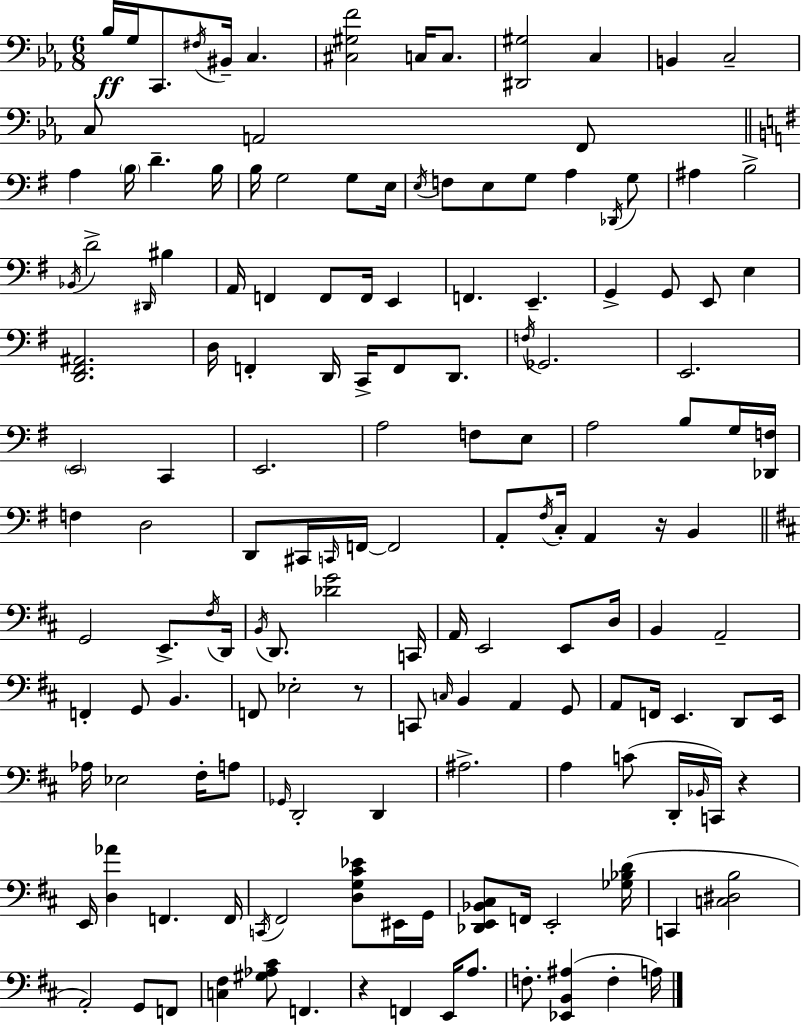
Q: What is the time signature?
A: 6/8